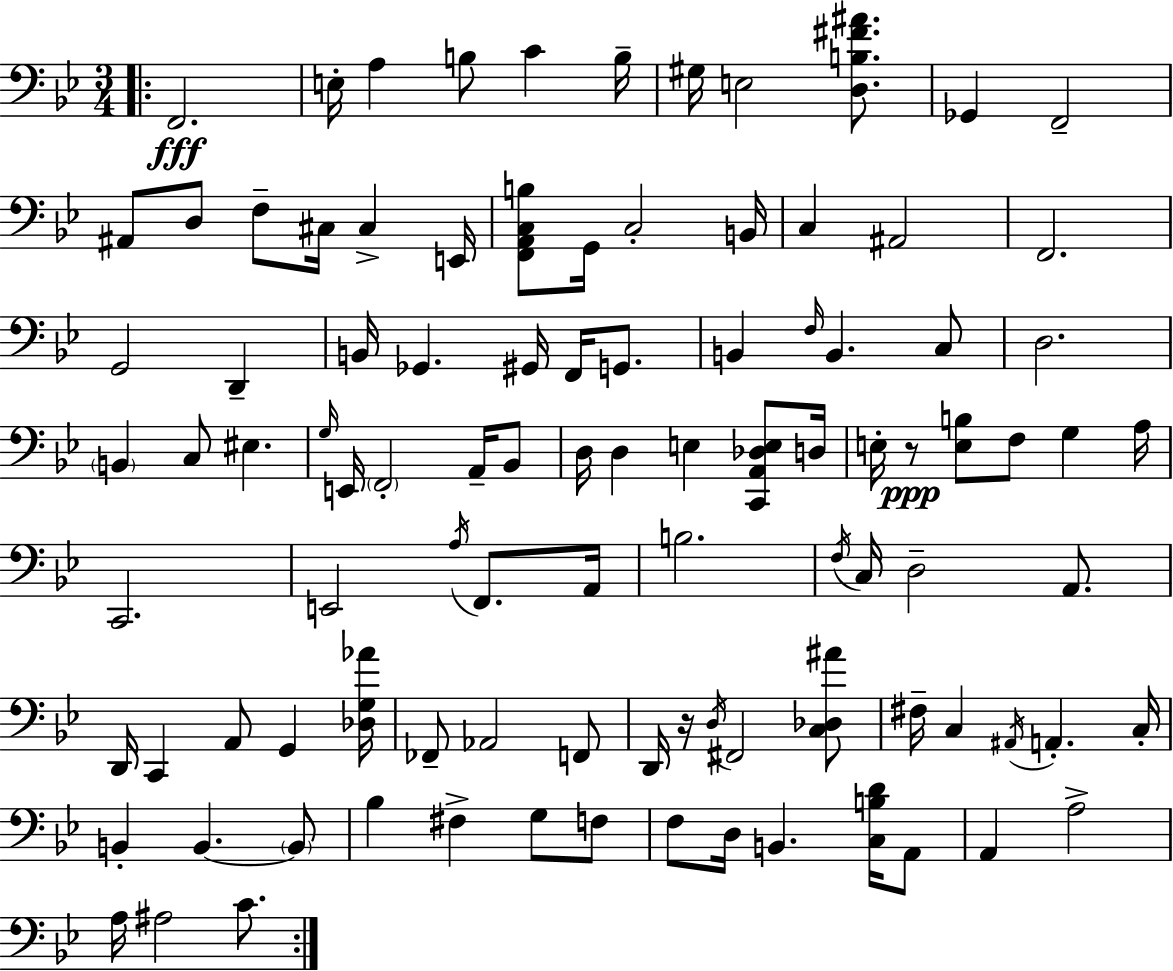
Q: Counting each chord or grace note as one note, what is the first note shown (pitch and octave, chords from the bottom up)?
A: F2